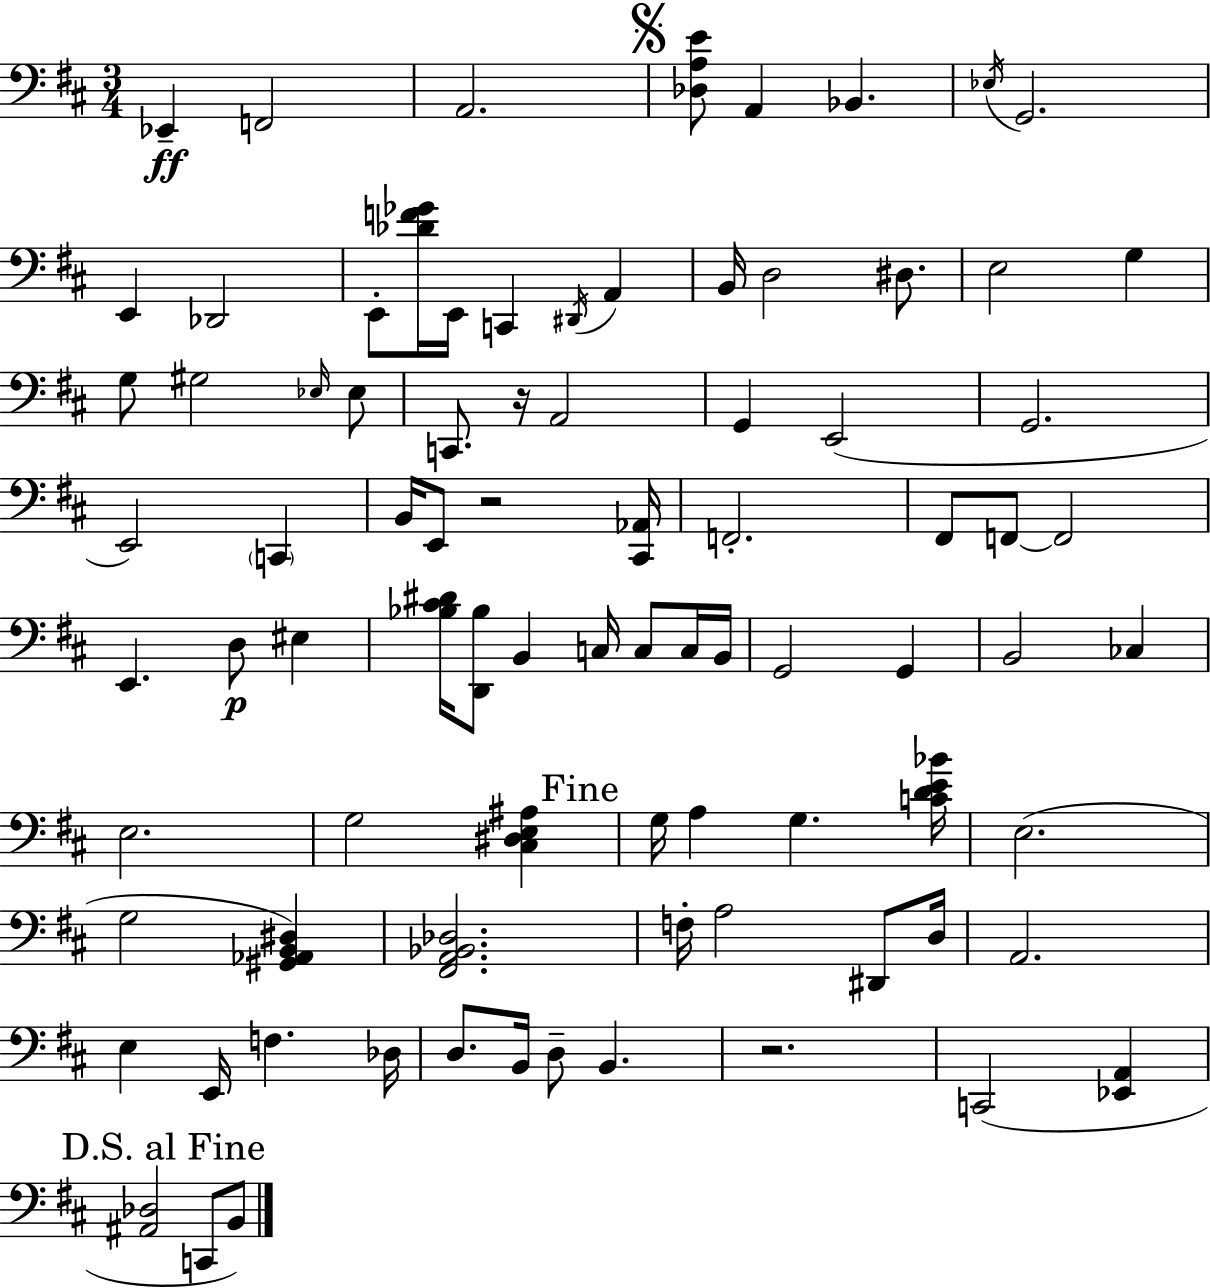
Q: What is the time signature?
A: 3/4